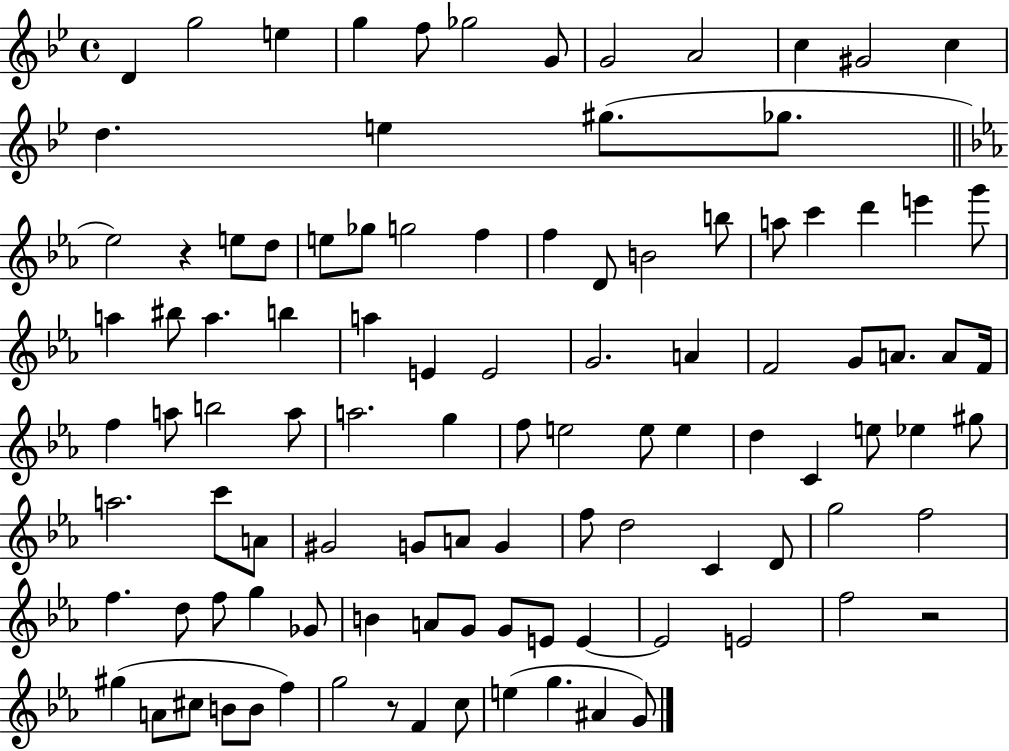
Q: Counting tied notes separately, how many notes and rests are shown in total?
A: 104